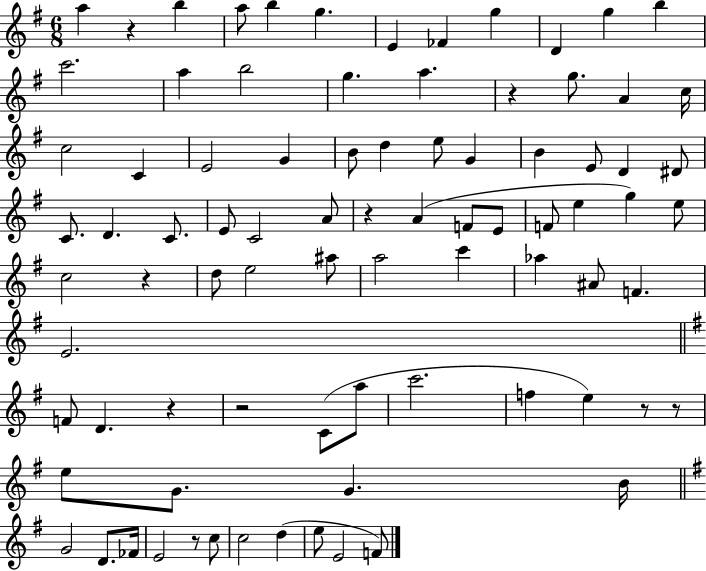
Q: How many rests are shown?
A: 9